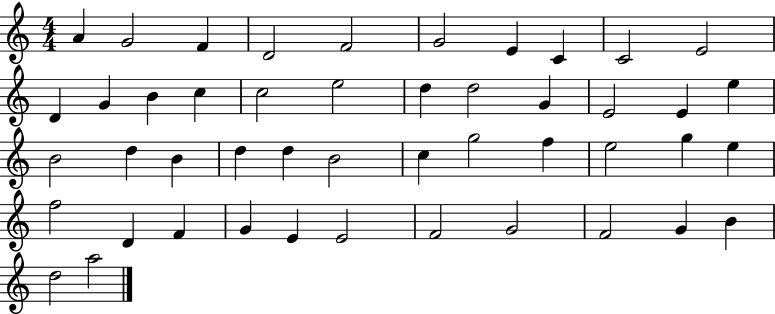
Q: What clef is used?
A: treble